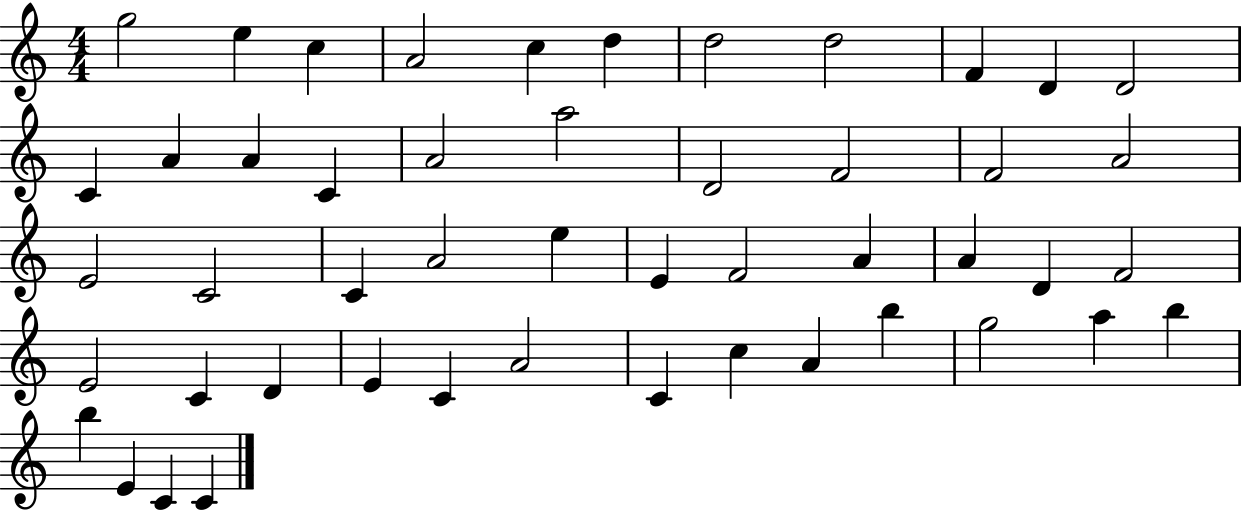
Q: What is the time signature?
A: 4/4